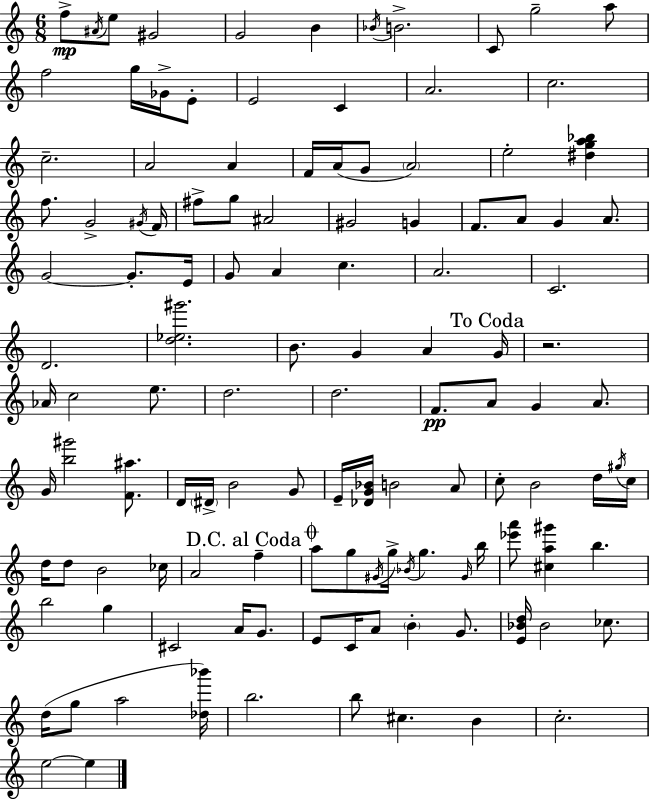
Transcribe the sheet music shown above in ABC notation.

X:1
T:
M:6/8
L:1/8
K:Am
!mp!!accent!f {/^A/2} e ^G4 | G4 B2 | {/_B/2} !accent!=B6 | C !tenuto!g4 a |
f4 g/2 !accent!_G/2 .E | E4 C2 | A6 | c6 |
!tenuto!c6 | A4 A2 | F/2 (A/2 G A4) | .e4 [^dga_b]2 |
f3/2 !accent!G4 {/^G/2} F/2 | !accent!^f g ^A4 | ^G4 =G2 | F3/2 A G2 A3/2 |
G4- .G3/2 E/2 | G A2 c3 | A6 | C6 |
D6 | [d_e^g']6 | B3/2 G2 A2 G/2 "^To Coda"| z6 |
_A/2 c4 e3/2 | d6 | d6 | !pp!F3/2 A G2 A3/2 |
G/2 [b^g']4 [F^a]3/2 | D/2 !accent!^D/2 B4 G | !tenuto!E/2 [_DG_B]/2 =B4 A | .c B4 d/2 {/^g/2} c/2 |
d/2 d B4 _c/2 | A4 !tenuto!f2 "^D.C. al Coda"| !coda!a g {/^G/2} !accent!=g/2 {/_B/2} =g3 {^G/2} =b/2 | [_e'a'] [^ca^g']2 b3 |
b4 g2 | ^C4 A/2 G3/2 | E C/2 A .B2 G3/2 | [E_Bd]/2 _B4 _c3/2 |
(d/2 g a4 [_d_b']/2) | b6 | b ^c3 B2 | .c6 |
e4- e2 |]